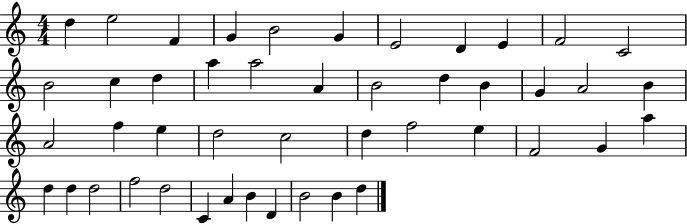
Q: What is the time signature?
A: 4/4